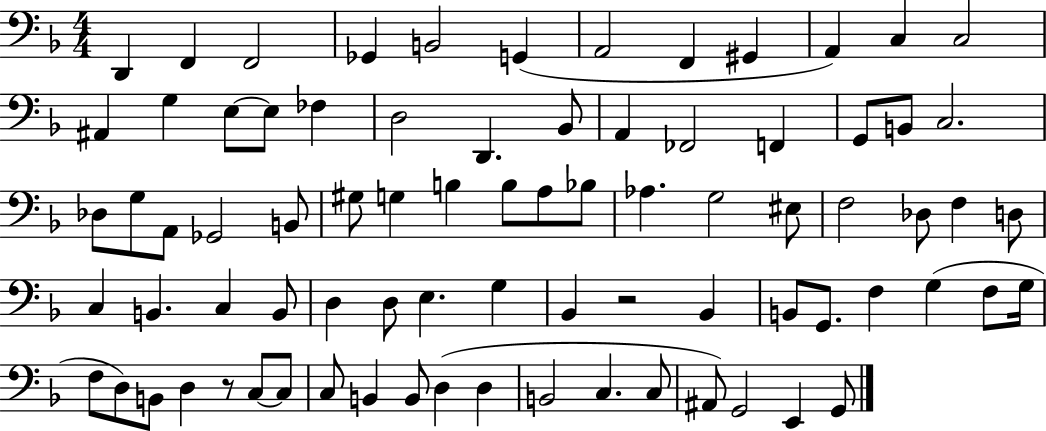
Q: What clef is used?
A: bass